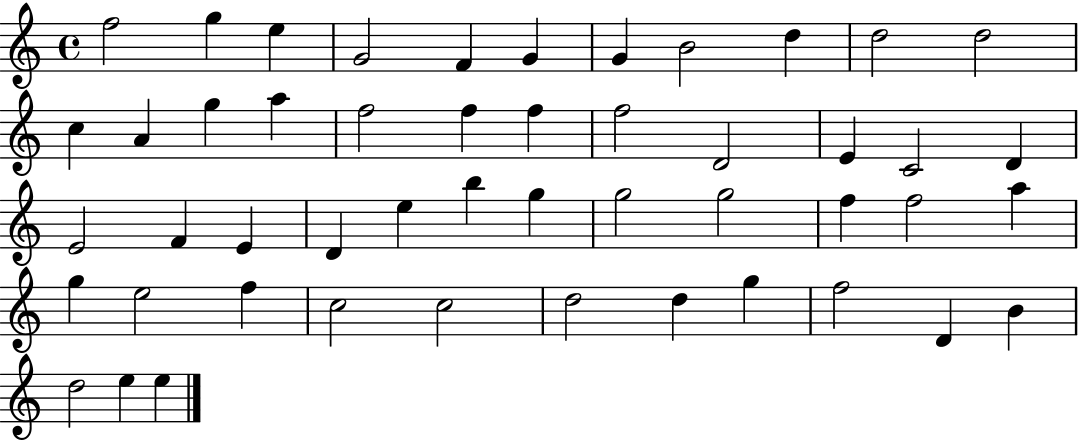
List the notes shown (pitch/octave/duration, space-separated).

F5/h G5/q E5/q G4/h F4/q G4/q G4/q B4/h D5/q D5/h D5/h C5/q A4/q G5/q A5/q F5/h F5/q F5/q F5/h D4/h E4/q C4/h D4/q E4/h F4/q E4/q D4/q E5/q B5/q G5/q G5/h G5/h F5/q F5/h A5/q G5/q E5/h F5/q C5/h C5/h D5/h D5/q G5/q F5/h D4/q B4/q D5/h E5/q E5/q